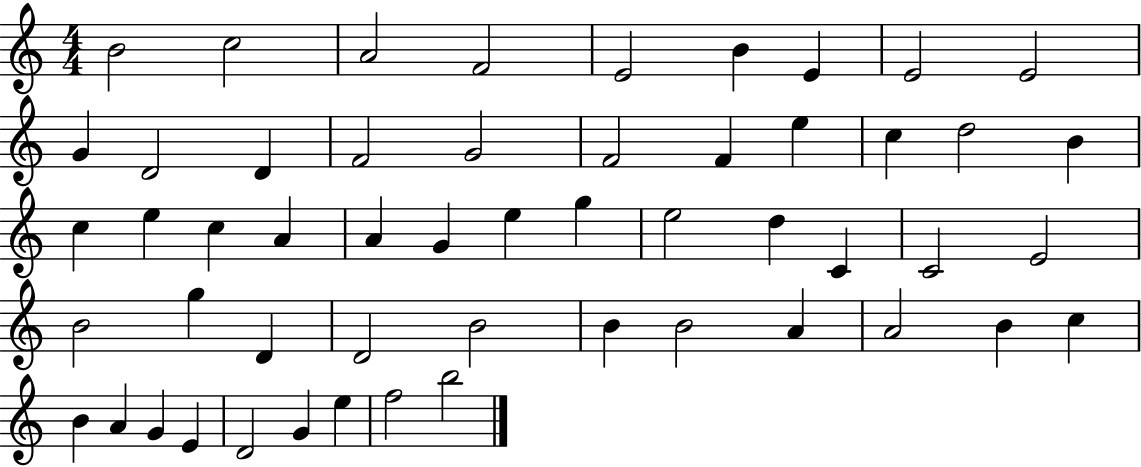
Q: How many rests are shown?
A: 0